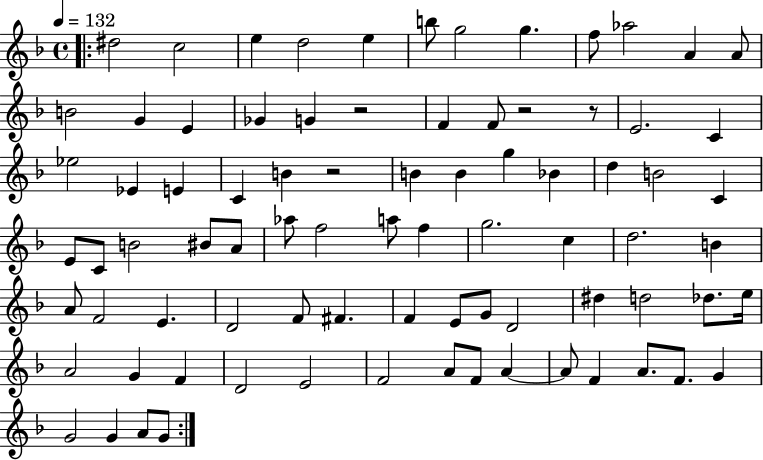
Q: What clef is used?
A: treble